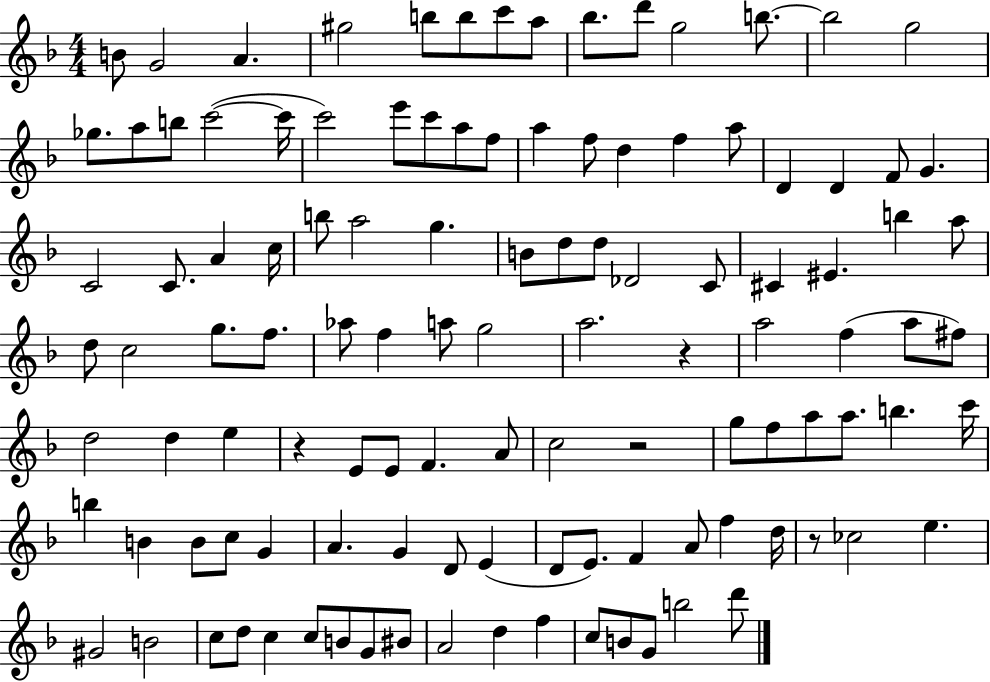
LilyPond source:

{
  \clef treble
  \numericTimeSignature
  \time 4/4
  \key f \major
  b'8 g'2 a'4. | gis''2 b''8 b''8 c'''8 a''8 | bes''8. d'''8 g''2 b''8.~ | b''2 g''2 | \break ges''8. a''8 b''8 c'''2~( c'''16 | c'''2) e'''8 c'''8 a''8 f''8 | a''4 f''8 d''4 f''4 a''8 | d'4 d'4 f'8 g'4. | \break c'2 c'8. a'4 c''16 | b''8 a''2 g''4. | b'8 d''8 d''8 des'2 c'8 | cis'4 eis'4. b''4 a''8 | \break d''8 c''2 g''8. f''8. | aes''8 f''4 a''8 g''2 | a''2. r4 | a''2 f''4( a''8 fis''8) | \break d''2 d''4 e''4 | r4 e'8 e'8 f'4. a'8 | c''2 r2 | g''8 f''8 a''8 a''8. b''4. c'''16 | \break b''4 b'4 b'8 c''8 g'4 | a'4. g'4 d'8 e'4( | d'8 e'8.) f'4 a'8 f''4 d''16 | r8 ces''2 e''4. | \break gis'2 b'2 | c''8 d''8 c''4 c''8 b'8 g'8 bis'8 | a'2 d''4 f''4 | c''8 b'8 g'8 b''2 d'''8 | \break \bar "|."
}